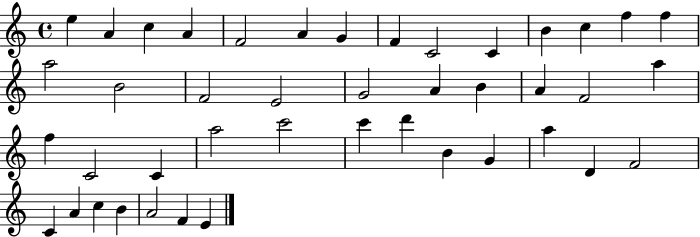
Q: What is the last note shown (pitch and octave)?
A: E4